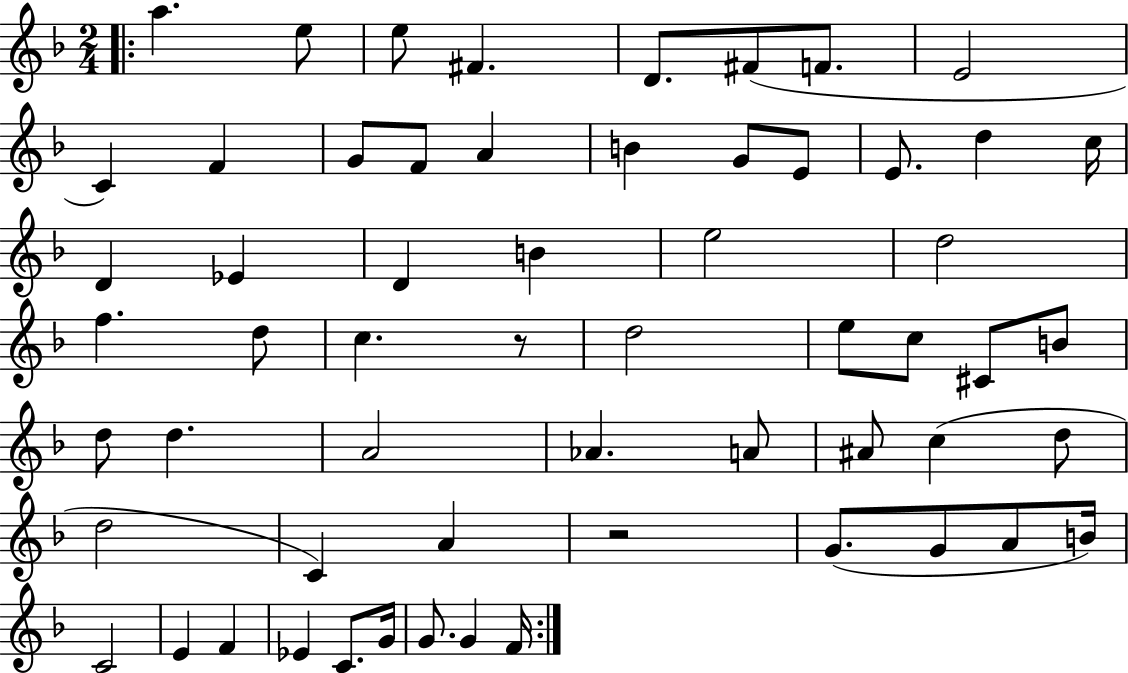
A5/q. E5/e E5/e F#4/q. D4/e. F#4/e F4/e. E4/h C4/q F4/q G4/e F4/e A4/q B4/q G4/e E4/e E4/e. D5/q C5/s D4/q Eb4/q D4/q B4/q E5/h D5/h F5/q. D5/e C5/q. R/e D5/h E5/e C5/e C#4/e B4/e D5/e D5/q. A4/h Ab4/q. A4/e A#4/e C5/q D5/e D5/h C4/q A4/q R/h G4/e. G4/e A4/e B4/s C4/h E4/q F4/q Eb4/q C4/e. G4/s G4/e. G4/q F4/s